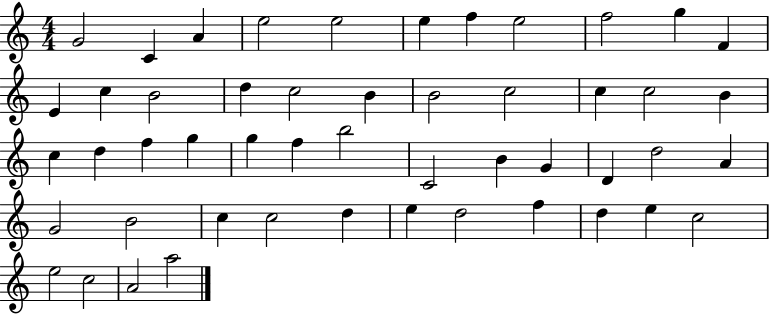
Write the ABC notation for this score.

X:1
T:
M:4/4
L:1/8
K:C
G4 C2 A2 | e4 e4 | e2 f2 e4 | f4 g2 F2 |
E2 c2 B4 | d2 c4 B2 | B4 c4 | c2 c4 B2 |
c2 d2 f2 g2 | g2 f2 b4 | C4 B2 G2 | D2 d4 A2 |
G4 B4 | c2 c4 d2 | e2 d4 f2 | d2 e2 c4 |
e4 c4 | A4 a4 |]